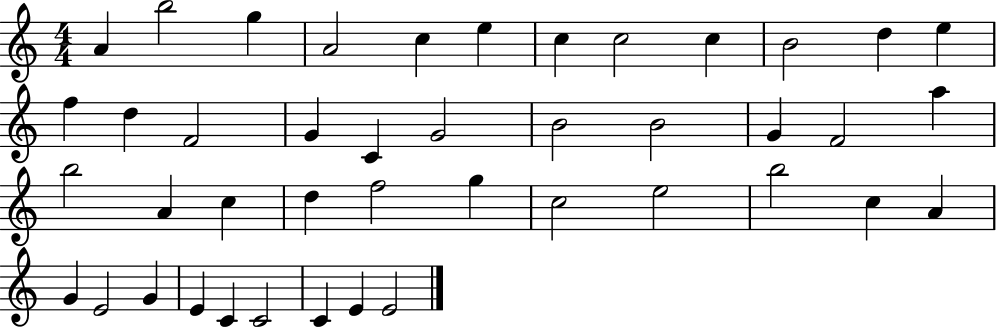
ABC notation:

X:1
T:
M:4/4
L:1/8
K:C
A2 b4 g2 | A4 c2 e2 | c2 c4 c2 | B4 d2 e2 |
f2 d2 F4 | G2 C2 G4 | B4 B4 | G2 F4 a2 |
b4 A2 c2 | d2 f4 g2 | c4 e4 | b4 c2 A2 |
G2 E4 G2 | E2 C2 C4 | C2 E2 E4 |]